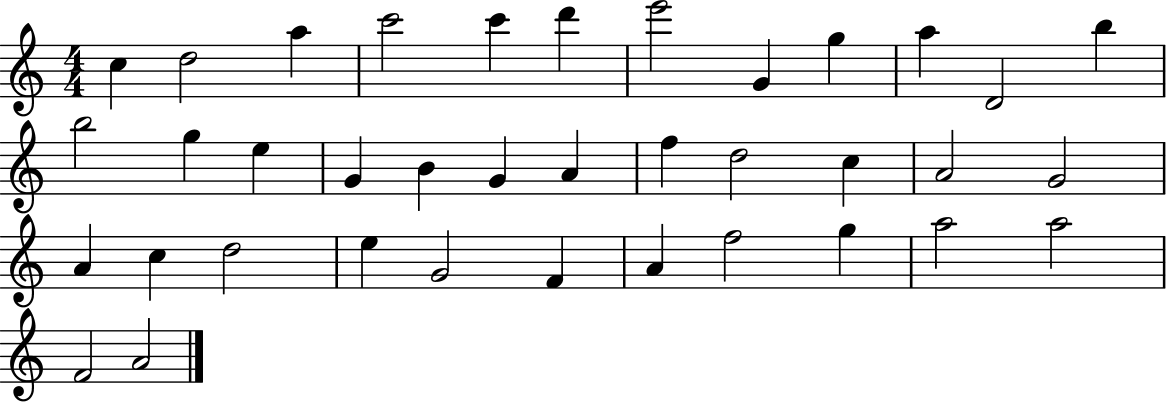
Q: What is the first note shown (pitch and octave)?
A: C5